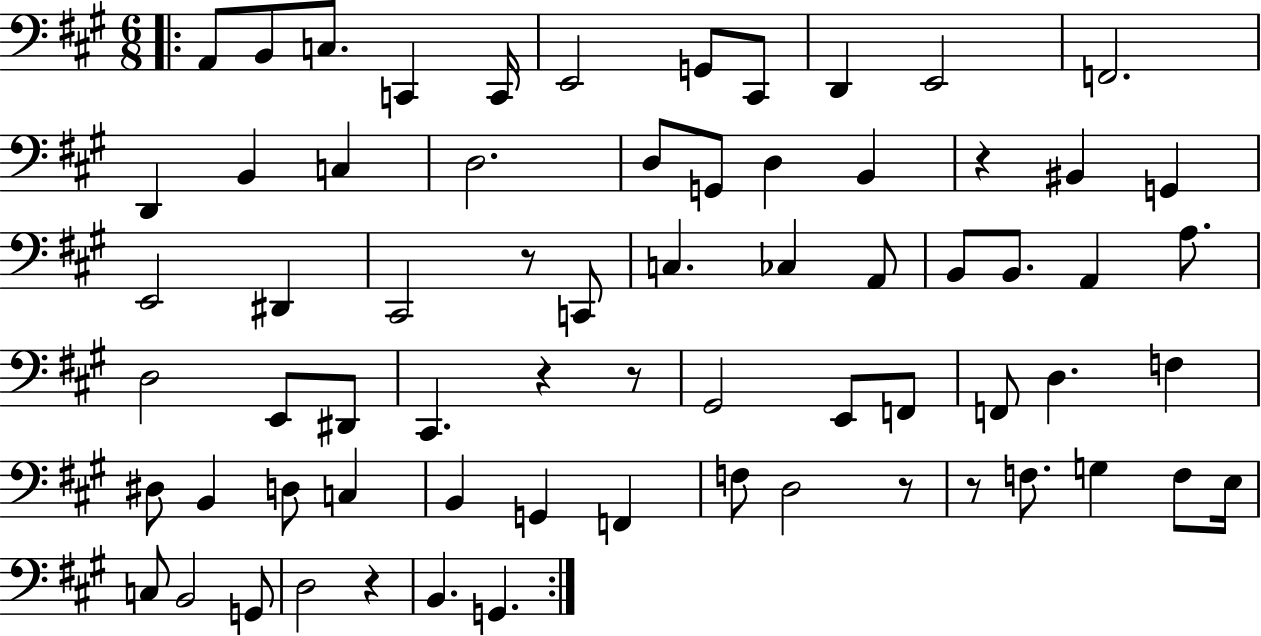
X:1
T:
M:6/8
L:1/8
K:A clef=bass
|: A,, B,, =C,3/2 =C,,2 =C,,/2 | E,,4 =G,, C,, | D,,2 E,,4 | =F,,6 |
D,,2 B,,2 =C,2 | D,6 | D, =G,, D,2 B,,2 | z2 ^B,,2 =G,,2 |
E,,4 ^D,,2 | C,,4 z =C,, | =C,3 _C,2 A,, | B,, B,,3/2 A,,2 A,3/2 |
D,4 E,, ^D,, | C,,3 z2 z | G,,4 E,, =F,, | =F,, D,3 =F,2 |
^D, B,,2 =D, =C,2 | B,,2 =G,,2 =F,,2 | =F, D,4 z | z =F,3/2 =G,2 =F, E,/2 |
=C, B,,4 =G,, | D,4 z2 | B,,3 =G,,3 :|